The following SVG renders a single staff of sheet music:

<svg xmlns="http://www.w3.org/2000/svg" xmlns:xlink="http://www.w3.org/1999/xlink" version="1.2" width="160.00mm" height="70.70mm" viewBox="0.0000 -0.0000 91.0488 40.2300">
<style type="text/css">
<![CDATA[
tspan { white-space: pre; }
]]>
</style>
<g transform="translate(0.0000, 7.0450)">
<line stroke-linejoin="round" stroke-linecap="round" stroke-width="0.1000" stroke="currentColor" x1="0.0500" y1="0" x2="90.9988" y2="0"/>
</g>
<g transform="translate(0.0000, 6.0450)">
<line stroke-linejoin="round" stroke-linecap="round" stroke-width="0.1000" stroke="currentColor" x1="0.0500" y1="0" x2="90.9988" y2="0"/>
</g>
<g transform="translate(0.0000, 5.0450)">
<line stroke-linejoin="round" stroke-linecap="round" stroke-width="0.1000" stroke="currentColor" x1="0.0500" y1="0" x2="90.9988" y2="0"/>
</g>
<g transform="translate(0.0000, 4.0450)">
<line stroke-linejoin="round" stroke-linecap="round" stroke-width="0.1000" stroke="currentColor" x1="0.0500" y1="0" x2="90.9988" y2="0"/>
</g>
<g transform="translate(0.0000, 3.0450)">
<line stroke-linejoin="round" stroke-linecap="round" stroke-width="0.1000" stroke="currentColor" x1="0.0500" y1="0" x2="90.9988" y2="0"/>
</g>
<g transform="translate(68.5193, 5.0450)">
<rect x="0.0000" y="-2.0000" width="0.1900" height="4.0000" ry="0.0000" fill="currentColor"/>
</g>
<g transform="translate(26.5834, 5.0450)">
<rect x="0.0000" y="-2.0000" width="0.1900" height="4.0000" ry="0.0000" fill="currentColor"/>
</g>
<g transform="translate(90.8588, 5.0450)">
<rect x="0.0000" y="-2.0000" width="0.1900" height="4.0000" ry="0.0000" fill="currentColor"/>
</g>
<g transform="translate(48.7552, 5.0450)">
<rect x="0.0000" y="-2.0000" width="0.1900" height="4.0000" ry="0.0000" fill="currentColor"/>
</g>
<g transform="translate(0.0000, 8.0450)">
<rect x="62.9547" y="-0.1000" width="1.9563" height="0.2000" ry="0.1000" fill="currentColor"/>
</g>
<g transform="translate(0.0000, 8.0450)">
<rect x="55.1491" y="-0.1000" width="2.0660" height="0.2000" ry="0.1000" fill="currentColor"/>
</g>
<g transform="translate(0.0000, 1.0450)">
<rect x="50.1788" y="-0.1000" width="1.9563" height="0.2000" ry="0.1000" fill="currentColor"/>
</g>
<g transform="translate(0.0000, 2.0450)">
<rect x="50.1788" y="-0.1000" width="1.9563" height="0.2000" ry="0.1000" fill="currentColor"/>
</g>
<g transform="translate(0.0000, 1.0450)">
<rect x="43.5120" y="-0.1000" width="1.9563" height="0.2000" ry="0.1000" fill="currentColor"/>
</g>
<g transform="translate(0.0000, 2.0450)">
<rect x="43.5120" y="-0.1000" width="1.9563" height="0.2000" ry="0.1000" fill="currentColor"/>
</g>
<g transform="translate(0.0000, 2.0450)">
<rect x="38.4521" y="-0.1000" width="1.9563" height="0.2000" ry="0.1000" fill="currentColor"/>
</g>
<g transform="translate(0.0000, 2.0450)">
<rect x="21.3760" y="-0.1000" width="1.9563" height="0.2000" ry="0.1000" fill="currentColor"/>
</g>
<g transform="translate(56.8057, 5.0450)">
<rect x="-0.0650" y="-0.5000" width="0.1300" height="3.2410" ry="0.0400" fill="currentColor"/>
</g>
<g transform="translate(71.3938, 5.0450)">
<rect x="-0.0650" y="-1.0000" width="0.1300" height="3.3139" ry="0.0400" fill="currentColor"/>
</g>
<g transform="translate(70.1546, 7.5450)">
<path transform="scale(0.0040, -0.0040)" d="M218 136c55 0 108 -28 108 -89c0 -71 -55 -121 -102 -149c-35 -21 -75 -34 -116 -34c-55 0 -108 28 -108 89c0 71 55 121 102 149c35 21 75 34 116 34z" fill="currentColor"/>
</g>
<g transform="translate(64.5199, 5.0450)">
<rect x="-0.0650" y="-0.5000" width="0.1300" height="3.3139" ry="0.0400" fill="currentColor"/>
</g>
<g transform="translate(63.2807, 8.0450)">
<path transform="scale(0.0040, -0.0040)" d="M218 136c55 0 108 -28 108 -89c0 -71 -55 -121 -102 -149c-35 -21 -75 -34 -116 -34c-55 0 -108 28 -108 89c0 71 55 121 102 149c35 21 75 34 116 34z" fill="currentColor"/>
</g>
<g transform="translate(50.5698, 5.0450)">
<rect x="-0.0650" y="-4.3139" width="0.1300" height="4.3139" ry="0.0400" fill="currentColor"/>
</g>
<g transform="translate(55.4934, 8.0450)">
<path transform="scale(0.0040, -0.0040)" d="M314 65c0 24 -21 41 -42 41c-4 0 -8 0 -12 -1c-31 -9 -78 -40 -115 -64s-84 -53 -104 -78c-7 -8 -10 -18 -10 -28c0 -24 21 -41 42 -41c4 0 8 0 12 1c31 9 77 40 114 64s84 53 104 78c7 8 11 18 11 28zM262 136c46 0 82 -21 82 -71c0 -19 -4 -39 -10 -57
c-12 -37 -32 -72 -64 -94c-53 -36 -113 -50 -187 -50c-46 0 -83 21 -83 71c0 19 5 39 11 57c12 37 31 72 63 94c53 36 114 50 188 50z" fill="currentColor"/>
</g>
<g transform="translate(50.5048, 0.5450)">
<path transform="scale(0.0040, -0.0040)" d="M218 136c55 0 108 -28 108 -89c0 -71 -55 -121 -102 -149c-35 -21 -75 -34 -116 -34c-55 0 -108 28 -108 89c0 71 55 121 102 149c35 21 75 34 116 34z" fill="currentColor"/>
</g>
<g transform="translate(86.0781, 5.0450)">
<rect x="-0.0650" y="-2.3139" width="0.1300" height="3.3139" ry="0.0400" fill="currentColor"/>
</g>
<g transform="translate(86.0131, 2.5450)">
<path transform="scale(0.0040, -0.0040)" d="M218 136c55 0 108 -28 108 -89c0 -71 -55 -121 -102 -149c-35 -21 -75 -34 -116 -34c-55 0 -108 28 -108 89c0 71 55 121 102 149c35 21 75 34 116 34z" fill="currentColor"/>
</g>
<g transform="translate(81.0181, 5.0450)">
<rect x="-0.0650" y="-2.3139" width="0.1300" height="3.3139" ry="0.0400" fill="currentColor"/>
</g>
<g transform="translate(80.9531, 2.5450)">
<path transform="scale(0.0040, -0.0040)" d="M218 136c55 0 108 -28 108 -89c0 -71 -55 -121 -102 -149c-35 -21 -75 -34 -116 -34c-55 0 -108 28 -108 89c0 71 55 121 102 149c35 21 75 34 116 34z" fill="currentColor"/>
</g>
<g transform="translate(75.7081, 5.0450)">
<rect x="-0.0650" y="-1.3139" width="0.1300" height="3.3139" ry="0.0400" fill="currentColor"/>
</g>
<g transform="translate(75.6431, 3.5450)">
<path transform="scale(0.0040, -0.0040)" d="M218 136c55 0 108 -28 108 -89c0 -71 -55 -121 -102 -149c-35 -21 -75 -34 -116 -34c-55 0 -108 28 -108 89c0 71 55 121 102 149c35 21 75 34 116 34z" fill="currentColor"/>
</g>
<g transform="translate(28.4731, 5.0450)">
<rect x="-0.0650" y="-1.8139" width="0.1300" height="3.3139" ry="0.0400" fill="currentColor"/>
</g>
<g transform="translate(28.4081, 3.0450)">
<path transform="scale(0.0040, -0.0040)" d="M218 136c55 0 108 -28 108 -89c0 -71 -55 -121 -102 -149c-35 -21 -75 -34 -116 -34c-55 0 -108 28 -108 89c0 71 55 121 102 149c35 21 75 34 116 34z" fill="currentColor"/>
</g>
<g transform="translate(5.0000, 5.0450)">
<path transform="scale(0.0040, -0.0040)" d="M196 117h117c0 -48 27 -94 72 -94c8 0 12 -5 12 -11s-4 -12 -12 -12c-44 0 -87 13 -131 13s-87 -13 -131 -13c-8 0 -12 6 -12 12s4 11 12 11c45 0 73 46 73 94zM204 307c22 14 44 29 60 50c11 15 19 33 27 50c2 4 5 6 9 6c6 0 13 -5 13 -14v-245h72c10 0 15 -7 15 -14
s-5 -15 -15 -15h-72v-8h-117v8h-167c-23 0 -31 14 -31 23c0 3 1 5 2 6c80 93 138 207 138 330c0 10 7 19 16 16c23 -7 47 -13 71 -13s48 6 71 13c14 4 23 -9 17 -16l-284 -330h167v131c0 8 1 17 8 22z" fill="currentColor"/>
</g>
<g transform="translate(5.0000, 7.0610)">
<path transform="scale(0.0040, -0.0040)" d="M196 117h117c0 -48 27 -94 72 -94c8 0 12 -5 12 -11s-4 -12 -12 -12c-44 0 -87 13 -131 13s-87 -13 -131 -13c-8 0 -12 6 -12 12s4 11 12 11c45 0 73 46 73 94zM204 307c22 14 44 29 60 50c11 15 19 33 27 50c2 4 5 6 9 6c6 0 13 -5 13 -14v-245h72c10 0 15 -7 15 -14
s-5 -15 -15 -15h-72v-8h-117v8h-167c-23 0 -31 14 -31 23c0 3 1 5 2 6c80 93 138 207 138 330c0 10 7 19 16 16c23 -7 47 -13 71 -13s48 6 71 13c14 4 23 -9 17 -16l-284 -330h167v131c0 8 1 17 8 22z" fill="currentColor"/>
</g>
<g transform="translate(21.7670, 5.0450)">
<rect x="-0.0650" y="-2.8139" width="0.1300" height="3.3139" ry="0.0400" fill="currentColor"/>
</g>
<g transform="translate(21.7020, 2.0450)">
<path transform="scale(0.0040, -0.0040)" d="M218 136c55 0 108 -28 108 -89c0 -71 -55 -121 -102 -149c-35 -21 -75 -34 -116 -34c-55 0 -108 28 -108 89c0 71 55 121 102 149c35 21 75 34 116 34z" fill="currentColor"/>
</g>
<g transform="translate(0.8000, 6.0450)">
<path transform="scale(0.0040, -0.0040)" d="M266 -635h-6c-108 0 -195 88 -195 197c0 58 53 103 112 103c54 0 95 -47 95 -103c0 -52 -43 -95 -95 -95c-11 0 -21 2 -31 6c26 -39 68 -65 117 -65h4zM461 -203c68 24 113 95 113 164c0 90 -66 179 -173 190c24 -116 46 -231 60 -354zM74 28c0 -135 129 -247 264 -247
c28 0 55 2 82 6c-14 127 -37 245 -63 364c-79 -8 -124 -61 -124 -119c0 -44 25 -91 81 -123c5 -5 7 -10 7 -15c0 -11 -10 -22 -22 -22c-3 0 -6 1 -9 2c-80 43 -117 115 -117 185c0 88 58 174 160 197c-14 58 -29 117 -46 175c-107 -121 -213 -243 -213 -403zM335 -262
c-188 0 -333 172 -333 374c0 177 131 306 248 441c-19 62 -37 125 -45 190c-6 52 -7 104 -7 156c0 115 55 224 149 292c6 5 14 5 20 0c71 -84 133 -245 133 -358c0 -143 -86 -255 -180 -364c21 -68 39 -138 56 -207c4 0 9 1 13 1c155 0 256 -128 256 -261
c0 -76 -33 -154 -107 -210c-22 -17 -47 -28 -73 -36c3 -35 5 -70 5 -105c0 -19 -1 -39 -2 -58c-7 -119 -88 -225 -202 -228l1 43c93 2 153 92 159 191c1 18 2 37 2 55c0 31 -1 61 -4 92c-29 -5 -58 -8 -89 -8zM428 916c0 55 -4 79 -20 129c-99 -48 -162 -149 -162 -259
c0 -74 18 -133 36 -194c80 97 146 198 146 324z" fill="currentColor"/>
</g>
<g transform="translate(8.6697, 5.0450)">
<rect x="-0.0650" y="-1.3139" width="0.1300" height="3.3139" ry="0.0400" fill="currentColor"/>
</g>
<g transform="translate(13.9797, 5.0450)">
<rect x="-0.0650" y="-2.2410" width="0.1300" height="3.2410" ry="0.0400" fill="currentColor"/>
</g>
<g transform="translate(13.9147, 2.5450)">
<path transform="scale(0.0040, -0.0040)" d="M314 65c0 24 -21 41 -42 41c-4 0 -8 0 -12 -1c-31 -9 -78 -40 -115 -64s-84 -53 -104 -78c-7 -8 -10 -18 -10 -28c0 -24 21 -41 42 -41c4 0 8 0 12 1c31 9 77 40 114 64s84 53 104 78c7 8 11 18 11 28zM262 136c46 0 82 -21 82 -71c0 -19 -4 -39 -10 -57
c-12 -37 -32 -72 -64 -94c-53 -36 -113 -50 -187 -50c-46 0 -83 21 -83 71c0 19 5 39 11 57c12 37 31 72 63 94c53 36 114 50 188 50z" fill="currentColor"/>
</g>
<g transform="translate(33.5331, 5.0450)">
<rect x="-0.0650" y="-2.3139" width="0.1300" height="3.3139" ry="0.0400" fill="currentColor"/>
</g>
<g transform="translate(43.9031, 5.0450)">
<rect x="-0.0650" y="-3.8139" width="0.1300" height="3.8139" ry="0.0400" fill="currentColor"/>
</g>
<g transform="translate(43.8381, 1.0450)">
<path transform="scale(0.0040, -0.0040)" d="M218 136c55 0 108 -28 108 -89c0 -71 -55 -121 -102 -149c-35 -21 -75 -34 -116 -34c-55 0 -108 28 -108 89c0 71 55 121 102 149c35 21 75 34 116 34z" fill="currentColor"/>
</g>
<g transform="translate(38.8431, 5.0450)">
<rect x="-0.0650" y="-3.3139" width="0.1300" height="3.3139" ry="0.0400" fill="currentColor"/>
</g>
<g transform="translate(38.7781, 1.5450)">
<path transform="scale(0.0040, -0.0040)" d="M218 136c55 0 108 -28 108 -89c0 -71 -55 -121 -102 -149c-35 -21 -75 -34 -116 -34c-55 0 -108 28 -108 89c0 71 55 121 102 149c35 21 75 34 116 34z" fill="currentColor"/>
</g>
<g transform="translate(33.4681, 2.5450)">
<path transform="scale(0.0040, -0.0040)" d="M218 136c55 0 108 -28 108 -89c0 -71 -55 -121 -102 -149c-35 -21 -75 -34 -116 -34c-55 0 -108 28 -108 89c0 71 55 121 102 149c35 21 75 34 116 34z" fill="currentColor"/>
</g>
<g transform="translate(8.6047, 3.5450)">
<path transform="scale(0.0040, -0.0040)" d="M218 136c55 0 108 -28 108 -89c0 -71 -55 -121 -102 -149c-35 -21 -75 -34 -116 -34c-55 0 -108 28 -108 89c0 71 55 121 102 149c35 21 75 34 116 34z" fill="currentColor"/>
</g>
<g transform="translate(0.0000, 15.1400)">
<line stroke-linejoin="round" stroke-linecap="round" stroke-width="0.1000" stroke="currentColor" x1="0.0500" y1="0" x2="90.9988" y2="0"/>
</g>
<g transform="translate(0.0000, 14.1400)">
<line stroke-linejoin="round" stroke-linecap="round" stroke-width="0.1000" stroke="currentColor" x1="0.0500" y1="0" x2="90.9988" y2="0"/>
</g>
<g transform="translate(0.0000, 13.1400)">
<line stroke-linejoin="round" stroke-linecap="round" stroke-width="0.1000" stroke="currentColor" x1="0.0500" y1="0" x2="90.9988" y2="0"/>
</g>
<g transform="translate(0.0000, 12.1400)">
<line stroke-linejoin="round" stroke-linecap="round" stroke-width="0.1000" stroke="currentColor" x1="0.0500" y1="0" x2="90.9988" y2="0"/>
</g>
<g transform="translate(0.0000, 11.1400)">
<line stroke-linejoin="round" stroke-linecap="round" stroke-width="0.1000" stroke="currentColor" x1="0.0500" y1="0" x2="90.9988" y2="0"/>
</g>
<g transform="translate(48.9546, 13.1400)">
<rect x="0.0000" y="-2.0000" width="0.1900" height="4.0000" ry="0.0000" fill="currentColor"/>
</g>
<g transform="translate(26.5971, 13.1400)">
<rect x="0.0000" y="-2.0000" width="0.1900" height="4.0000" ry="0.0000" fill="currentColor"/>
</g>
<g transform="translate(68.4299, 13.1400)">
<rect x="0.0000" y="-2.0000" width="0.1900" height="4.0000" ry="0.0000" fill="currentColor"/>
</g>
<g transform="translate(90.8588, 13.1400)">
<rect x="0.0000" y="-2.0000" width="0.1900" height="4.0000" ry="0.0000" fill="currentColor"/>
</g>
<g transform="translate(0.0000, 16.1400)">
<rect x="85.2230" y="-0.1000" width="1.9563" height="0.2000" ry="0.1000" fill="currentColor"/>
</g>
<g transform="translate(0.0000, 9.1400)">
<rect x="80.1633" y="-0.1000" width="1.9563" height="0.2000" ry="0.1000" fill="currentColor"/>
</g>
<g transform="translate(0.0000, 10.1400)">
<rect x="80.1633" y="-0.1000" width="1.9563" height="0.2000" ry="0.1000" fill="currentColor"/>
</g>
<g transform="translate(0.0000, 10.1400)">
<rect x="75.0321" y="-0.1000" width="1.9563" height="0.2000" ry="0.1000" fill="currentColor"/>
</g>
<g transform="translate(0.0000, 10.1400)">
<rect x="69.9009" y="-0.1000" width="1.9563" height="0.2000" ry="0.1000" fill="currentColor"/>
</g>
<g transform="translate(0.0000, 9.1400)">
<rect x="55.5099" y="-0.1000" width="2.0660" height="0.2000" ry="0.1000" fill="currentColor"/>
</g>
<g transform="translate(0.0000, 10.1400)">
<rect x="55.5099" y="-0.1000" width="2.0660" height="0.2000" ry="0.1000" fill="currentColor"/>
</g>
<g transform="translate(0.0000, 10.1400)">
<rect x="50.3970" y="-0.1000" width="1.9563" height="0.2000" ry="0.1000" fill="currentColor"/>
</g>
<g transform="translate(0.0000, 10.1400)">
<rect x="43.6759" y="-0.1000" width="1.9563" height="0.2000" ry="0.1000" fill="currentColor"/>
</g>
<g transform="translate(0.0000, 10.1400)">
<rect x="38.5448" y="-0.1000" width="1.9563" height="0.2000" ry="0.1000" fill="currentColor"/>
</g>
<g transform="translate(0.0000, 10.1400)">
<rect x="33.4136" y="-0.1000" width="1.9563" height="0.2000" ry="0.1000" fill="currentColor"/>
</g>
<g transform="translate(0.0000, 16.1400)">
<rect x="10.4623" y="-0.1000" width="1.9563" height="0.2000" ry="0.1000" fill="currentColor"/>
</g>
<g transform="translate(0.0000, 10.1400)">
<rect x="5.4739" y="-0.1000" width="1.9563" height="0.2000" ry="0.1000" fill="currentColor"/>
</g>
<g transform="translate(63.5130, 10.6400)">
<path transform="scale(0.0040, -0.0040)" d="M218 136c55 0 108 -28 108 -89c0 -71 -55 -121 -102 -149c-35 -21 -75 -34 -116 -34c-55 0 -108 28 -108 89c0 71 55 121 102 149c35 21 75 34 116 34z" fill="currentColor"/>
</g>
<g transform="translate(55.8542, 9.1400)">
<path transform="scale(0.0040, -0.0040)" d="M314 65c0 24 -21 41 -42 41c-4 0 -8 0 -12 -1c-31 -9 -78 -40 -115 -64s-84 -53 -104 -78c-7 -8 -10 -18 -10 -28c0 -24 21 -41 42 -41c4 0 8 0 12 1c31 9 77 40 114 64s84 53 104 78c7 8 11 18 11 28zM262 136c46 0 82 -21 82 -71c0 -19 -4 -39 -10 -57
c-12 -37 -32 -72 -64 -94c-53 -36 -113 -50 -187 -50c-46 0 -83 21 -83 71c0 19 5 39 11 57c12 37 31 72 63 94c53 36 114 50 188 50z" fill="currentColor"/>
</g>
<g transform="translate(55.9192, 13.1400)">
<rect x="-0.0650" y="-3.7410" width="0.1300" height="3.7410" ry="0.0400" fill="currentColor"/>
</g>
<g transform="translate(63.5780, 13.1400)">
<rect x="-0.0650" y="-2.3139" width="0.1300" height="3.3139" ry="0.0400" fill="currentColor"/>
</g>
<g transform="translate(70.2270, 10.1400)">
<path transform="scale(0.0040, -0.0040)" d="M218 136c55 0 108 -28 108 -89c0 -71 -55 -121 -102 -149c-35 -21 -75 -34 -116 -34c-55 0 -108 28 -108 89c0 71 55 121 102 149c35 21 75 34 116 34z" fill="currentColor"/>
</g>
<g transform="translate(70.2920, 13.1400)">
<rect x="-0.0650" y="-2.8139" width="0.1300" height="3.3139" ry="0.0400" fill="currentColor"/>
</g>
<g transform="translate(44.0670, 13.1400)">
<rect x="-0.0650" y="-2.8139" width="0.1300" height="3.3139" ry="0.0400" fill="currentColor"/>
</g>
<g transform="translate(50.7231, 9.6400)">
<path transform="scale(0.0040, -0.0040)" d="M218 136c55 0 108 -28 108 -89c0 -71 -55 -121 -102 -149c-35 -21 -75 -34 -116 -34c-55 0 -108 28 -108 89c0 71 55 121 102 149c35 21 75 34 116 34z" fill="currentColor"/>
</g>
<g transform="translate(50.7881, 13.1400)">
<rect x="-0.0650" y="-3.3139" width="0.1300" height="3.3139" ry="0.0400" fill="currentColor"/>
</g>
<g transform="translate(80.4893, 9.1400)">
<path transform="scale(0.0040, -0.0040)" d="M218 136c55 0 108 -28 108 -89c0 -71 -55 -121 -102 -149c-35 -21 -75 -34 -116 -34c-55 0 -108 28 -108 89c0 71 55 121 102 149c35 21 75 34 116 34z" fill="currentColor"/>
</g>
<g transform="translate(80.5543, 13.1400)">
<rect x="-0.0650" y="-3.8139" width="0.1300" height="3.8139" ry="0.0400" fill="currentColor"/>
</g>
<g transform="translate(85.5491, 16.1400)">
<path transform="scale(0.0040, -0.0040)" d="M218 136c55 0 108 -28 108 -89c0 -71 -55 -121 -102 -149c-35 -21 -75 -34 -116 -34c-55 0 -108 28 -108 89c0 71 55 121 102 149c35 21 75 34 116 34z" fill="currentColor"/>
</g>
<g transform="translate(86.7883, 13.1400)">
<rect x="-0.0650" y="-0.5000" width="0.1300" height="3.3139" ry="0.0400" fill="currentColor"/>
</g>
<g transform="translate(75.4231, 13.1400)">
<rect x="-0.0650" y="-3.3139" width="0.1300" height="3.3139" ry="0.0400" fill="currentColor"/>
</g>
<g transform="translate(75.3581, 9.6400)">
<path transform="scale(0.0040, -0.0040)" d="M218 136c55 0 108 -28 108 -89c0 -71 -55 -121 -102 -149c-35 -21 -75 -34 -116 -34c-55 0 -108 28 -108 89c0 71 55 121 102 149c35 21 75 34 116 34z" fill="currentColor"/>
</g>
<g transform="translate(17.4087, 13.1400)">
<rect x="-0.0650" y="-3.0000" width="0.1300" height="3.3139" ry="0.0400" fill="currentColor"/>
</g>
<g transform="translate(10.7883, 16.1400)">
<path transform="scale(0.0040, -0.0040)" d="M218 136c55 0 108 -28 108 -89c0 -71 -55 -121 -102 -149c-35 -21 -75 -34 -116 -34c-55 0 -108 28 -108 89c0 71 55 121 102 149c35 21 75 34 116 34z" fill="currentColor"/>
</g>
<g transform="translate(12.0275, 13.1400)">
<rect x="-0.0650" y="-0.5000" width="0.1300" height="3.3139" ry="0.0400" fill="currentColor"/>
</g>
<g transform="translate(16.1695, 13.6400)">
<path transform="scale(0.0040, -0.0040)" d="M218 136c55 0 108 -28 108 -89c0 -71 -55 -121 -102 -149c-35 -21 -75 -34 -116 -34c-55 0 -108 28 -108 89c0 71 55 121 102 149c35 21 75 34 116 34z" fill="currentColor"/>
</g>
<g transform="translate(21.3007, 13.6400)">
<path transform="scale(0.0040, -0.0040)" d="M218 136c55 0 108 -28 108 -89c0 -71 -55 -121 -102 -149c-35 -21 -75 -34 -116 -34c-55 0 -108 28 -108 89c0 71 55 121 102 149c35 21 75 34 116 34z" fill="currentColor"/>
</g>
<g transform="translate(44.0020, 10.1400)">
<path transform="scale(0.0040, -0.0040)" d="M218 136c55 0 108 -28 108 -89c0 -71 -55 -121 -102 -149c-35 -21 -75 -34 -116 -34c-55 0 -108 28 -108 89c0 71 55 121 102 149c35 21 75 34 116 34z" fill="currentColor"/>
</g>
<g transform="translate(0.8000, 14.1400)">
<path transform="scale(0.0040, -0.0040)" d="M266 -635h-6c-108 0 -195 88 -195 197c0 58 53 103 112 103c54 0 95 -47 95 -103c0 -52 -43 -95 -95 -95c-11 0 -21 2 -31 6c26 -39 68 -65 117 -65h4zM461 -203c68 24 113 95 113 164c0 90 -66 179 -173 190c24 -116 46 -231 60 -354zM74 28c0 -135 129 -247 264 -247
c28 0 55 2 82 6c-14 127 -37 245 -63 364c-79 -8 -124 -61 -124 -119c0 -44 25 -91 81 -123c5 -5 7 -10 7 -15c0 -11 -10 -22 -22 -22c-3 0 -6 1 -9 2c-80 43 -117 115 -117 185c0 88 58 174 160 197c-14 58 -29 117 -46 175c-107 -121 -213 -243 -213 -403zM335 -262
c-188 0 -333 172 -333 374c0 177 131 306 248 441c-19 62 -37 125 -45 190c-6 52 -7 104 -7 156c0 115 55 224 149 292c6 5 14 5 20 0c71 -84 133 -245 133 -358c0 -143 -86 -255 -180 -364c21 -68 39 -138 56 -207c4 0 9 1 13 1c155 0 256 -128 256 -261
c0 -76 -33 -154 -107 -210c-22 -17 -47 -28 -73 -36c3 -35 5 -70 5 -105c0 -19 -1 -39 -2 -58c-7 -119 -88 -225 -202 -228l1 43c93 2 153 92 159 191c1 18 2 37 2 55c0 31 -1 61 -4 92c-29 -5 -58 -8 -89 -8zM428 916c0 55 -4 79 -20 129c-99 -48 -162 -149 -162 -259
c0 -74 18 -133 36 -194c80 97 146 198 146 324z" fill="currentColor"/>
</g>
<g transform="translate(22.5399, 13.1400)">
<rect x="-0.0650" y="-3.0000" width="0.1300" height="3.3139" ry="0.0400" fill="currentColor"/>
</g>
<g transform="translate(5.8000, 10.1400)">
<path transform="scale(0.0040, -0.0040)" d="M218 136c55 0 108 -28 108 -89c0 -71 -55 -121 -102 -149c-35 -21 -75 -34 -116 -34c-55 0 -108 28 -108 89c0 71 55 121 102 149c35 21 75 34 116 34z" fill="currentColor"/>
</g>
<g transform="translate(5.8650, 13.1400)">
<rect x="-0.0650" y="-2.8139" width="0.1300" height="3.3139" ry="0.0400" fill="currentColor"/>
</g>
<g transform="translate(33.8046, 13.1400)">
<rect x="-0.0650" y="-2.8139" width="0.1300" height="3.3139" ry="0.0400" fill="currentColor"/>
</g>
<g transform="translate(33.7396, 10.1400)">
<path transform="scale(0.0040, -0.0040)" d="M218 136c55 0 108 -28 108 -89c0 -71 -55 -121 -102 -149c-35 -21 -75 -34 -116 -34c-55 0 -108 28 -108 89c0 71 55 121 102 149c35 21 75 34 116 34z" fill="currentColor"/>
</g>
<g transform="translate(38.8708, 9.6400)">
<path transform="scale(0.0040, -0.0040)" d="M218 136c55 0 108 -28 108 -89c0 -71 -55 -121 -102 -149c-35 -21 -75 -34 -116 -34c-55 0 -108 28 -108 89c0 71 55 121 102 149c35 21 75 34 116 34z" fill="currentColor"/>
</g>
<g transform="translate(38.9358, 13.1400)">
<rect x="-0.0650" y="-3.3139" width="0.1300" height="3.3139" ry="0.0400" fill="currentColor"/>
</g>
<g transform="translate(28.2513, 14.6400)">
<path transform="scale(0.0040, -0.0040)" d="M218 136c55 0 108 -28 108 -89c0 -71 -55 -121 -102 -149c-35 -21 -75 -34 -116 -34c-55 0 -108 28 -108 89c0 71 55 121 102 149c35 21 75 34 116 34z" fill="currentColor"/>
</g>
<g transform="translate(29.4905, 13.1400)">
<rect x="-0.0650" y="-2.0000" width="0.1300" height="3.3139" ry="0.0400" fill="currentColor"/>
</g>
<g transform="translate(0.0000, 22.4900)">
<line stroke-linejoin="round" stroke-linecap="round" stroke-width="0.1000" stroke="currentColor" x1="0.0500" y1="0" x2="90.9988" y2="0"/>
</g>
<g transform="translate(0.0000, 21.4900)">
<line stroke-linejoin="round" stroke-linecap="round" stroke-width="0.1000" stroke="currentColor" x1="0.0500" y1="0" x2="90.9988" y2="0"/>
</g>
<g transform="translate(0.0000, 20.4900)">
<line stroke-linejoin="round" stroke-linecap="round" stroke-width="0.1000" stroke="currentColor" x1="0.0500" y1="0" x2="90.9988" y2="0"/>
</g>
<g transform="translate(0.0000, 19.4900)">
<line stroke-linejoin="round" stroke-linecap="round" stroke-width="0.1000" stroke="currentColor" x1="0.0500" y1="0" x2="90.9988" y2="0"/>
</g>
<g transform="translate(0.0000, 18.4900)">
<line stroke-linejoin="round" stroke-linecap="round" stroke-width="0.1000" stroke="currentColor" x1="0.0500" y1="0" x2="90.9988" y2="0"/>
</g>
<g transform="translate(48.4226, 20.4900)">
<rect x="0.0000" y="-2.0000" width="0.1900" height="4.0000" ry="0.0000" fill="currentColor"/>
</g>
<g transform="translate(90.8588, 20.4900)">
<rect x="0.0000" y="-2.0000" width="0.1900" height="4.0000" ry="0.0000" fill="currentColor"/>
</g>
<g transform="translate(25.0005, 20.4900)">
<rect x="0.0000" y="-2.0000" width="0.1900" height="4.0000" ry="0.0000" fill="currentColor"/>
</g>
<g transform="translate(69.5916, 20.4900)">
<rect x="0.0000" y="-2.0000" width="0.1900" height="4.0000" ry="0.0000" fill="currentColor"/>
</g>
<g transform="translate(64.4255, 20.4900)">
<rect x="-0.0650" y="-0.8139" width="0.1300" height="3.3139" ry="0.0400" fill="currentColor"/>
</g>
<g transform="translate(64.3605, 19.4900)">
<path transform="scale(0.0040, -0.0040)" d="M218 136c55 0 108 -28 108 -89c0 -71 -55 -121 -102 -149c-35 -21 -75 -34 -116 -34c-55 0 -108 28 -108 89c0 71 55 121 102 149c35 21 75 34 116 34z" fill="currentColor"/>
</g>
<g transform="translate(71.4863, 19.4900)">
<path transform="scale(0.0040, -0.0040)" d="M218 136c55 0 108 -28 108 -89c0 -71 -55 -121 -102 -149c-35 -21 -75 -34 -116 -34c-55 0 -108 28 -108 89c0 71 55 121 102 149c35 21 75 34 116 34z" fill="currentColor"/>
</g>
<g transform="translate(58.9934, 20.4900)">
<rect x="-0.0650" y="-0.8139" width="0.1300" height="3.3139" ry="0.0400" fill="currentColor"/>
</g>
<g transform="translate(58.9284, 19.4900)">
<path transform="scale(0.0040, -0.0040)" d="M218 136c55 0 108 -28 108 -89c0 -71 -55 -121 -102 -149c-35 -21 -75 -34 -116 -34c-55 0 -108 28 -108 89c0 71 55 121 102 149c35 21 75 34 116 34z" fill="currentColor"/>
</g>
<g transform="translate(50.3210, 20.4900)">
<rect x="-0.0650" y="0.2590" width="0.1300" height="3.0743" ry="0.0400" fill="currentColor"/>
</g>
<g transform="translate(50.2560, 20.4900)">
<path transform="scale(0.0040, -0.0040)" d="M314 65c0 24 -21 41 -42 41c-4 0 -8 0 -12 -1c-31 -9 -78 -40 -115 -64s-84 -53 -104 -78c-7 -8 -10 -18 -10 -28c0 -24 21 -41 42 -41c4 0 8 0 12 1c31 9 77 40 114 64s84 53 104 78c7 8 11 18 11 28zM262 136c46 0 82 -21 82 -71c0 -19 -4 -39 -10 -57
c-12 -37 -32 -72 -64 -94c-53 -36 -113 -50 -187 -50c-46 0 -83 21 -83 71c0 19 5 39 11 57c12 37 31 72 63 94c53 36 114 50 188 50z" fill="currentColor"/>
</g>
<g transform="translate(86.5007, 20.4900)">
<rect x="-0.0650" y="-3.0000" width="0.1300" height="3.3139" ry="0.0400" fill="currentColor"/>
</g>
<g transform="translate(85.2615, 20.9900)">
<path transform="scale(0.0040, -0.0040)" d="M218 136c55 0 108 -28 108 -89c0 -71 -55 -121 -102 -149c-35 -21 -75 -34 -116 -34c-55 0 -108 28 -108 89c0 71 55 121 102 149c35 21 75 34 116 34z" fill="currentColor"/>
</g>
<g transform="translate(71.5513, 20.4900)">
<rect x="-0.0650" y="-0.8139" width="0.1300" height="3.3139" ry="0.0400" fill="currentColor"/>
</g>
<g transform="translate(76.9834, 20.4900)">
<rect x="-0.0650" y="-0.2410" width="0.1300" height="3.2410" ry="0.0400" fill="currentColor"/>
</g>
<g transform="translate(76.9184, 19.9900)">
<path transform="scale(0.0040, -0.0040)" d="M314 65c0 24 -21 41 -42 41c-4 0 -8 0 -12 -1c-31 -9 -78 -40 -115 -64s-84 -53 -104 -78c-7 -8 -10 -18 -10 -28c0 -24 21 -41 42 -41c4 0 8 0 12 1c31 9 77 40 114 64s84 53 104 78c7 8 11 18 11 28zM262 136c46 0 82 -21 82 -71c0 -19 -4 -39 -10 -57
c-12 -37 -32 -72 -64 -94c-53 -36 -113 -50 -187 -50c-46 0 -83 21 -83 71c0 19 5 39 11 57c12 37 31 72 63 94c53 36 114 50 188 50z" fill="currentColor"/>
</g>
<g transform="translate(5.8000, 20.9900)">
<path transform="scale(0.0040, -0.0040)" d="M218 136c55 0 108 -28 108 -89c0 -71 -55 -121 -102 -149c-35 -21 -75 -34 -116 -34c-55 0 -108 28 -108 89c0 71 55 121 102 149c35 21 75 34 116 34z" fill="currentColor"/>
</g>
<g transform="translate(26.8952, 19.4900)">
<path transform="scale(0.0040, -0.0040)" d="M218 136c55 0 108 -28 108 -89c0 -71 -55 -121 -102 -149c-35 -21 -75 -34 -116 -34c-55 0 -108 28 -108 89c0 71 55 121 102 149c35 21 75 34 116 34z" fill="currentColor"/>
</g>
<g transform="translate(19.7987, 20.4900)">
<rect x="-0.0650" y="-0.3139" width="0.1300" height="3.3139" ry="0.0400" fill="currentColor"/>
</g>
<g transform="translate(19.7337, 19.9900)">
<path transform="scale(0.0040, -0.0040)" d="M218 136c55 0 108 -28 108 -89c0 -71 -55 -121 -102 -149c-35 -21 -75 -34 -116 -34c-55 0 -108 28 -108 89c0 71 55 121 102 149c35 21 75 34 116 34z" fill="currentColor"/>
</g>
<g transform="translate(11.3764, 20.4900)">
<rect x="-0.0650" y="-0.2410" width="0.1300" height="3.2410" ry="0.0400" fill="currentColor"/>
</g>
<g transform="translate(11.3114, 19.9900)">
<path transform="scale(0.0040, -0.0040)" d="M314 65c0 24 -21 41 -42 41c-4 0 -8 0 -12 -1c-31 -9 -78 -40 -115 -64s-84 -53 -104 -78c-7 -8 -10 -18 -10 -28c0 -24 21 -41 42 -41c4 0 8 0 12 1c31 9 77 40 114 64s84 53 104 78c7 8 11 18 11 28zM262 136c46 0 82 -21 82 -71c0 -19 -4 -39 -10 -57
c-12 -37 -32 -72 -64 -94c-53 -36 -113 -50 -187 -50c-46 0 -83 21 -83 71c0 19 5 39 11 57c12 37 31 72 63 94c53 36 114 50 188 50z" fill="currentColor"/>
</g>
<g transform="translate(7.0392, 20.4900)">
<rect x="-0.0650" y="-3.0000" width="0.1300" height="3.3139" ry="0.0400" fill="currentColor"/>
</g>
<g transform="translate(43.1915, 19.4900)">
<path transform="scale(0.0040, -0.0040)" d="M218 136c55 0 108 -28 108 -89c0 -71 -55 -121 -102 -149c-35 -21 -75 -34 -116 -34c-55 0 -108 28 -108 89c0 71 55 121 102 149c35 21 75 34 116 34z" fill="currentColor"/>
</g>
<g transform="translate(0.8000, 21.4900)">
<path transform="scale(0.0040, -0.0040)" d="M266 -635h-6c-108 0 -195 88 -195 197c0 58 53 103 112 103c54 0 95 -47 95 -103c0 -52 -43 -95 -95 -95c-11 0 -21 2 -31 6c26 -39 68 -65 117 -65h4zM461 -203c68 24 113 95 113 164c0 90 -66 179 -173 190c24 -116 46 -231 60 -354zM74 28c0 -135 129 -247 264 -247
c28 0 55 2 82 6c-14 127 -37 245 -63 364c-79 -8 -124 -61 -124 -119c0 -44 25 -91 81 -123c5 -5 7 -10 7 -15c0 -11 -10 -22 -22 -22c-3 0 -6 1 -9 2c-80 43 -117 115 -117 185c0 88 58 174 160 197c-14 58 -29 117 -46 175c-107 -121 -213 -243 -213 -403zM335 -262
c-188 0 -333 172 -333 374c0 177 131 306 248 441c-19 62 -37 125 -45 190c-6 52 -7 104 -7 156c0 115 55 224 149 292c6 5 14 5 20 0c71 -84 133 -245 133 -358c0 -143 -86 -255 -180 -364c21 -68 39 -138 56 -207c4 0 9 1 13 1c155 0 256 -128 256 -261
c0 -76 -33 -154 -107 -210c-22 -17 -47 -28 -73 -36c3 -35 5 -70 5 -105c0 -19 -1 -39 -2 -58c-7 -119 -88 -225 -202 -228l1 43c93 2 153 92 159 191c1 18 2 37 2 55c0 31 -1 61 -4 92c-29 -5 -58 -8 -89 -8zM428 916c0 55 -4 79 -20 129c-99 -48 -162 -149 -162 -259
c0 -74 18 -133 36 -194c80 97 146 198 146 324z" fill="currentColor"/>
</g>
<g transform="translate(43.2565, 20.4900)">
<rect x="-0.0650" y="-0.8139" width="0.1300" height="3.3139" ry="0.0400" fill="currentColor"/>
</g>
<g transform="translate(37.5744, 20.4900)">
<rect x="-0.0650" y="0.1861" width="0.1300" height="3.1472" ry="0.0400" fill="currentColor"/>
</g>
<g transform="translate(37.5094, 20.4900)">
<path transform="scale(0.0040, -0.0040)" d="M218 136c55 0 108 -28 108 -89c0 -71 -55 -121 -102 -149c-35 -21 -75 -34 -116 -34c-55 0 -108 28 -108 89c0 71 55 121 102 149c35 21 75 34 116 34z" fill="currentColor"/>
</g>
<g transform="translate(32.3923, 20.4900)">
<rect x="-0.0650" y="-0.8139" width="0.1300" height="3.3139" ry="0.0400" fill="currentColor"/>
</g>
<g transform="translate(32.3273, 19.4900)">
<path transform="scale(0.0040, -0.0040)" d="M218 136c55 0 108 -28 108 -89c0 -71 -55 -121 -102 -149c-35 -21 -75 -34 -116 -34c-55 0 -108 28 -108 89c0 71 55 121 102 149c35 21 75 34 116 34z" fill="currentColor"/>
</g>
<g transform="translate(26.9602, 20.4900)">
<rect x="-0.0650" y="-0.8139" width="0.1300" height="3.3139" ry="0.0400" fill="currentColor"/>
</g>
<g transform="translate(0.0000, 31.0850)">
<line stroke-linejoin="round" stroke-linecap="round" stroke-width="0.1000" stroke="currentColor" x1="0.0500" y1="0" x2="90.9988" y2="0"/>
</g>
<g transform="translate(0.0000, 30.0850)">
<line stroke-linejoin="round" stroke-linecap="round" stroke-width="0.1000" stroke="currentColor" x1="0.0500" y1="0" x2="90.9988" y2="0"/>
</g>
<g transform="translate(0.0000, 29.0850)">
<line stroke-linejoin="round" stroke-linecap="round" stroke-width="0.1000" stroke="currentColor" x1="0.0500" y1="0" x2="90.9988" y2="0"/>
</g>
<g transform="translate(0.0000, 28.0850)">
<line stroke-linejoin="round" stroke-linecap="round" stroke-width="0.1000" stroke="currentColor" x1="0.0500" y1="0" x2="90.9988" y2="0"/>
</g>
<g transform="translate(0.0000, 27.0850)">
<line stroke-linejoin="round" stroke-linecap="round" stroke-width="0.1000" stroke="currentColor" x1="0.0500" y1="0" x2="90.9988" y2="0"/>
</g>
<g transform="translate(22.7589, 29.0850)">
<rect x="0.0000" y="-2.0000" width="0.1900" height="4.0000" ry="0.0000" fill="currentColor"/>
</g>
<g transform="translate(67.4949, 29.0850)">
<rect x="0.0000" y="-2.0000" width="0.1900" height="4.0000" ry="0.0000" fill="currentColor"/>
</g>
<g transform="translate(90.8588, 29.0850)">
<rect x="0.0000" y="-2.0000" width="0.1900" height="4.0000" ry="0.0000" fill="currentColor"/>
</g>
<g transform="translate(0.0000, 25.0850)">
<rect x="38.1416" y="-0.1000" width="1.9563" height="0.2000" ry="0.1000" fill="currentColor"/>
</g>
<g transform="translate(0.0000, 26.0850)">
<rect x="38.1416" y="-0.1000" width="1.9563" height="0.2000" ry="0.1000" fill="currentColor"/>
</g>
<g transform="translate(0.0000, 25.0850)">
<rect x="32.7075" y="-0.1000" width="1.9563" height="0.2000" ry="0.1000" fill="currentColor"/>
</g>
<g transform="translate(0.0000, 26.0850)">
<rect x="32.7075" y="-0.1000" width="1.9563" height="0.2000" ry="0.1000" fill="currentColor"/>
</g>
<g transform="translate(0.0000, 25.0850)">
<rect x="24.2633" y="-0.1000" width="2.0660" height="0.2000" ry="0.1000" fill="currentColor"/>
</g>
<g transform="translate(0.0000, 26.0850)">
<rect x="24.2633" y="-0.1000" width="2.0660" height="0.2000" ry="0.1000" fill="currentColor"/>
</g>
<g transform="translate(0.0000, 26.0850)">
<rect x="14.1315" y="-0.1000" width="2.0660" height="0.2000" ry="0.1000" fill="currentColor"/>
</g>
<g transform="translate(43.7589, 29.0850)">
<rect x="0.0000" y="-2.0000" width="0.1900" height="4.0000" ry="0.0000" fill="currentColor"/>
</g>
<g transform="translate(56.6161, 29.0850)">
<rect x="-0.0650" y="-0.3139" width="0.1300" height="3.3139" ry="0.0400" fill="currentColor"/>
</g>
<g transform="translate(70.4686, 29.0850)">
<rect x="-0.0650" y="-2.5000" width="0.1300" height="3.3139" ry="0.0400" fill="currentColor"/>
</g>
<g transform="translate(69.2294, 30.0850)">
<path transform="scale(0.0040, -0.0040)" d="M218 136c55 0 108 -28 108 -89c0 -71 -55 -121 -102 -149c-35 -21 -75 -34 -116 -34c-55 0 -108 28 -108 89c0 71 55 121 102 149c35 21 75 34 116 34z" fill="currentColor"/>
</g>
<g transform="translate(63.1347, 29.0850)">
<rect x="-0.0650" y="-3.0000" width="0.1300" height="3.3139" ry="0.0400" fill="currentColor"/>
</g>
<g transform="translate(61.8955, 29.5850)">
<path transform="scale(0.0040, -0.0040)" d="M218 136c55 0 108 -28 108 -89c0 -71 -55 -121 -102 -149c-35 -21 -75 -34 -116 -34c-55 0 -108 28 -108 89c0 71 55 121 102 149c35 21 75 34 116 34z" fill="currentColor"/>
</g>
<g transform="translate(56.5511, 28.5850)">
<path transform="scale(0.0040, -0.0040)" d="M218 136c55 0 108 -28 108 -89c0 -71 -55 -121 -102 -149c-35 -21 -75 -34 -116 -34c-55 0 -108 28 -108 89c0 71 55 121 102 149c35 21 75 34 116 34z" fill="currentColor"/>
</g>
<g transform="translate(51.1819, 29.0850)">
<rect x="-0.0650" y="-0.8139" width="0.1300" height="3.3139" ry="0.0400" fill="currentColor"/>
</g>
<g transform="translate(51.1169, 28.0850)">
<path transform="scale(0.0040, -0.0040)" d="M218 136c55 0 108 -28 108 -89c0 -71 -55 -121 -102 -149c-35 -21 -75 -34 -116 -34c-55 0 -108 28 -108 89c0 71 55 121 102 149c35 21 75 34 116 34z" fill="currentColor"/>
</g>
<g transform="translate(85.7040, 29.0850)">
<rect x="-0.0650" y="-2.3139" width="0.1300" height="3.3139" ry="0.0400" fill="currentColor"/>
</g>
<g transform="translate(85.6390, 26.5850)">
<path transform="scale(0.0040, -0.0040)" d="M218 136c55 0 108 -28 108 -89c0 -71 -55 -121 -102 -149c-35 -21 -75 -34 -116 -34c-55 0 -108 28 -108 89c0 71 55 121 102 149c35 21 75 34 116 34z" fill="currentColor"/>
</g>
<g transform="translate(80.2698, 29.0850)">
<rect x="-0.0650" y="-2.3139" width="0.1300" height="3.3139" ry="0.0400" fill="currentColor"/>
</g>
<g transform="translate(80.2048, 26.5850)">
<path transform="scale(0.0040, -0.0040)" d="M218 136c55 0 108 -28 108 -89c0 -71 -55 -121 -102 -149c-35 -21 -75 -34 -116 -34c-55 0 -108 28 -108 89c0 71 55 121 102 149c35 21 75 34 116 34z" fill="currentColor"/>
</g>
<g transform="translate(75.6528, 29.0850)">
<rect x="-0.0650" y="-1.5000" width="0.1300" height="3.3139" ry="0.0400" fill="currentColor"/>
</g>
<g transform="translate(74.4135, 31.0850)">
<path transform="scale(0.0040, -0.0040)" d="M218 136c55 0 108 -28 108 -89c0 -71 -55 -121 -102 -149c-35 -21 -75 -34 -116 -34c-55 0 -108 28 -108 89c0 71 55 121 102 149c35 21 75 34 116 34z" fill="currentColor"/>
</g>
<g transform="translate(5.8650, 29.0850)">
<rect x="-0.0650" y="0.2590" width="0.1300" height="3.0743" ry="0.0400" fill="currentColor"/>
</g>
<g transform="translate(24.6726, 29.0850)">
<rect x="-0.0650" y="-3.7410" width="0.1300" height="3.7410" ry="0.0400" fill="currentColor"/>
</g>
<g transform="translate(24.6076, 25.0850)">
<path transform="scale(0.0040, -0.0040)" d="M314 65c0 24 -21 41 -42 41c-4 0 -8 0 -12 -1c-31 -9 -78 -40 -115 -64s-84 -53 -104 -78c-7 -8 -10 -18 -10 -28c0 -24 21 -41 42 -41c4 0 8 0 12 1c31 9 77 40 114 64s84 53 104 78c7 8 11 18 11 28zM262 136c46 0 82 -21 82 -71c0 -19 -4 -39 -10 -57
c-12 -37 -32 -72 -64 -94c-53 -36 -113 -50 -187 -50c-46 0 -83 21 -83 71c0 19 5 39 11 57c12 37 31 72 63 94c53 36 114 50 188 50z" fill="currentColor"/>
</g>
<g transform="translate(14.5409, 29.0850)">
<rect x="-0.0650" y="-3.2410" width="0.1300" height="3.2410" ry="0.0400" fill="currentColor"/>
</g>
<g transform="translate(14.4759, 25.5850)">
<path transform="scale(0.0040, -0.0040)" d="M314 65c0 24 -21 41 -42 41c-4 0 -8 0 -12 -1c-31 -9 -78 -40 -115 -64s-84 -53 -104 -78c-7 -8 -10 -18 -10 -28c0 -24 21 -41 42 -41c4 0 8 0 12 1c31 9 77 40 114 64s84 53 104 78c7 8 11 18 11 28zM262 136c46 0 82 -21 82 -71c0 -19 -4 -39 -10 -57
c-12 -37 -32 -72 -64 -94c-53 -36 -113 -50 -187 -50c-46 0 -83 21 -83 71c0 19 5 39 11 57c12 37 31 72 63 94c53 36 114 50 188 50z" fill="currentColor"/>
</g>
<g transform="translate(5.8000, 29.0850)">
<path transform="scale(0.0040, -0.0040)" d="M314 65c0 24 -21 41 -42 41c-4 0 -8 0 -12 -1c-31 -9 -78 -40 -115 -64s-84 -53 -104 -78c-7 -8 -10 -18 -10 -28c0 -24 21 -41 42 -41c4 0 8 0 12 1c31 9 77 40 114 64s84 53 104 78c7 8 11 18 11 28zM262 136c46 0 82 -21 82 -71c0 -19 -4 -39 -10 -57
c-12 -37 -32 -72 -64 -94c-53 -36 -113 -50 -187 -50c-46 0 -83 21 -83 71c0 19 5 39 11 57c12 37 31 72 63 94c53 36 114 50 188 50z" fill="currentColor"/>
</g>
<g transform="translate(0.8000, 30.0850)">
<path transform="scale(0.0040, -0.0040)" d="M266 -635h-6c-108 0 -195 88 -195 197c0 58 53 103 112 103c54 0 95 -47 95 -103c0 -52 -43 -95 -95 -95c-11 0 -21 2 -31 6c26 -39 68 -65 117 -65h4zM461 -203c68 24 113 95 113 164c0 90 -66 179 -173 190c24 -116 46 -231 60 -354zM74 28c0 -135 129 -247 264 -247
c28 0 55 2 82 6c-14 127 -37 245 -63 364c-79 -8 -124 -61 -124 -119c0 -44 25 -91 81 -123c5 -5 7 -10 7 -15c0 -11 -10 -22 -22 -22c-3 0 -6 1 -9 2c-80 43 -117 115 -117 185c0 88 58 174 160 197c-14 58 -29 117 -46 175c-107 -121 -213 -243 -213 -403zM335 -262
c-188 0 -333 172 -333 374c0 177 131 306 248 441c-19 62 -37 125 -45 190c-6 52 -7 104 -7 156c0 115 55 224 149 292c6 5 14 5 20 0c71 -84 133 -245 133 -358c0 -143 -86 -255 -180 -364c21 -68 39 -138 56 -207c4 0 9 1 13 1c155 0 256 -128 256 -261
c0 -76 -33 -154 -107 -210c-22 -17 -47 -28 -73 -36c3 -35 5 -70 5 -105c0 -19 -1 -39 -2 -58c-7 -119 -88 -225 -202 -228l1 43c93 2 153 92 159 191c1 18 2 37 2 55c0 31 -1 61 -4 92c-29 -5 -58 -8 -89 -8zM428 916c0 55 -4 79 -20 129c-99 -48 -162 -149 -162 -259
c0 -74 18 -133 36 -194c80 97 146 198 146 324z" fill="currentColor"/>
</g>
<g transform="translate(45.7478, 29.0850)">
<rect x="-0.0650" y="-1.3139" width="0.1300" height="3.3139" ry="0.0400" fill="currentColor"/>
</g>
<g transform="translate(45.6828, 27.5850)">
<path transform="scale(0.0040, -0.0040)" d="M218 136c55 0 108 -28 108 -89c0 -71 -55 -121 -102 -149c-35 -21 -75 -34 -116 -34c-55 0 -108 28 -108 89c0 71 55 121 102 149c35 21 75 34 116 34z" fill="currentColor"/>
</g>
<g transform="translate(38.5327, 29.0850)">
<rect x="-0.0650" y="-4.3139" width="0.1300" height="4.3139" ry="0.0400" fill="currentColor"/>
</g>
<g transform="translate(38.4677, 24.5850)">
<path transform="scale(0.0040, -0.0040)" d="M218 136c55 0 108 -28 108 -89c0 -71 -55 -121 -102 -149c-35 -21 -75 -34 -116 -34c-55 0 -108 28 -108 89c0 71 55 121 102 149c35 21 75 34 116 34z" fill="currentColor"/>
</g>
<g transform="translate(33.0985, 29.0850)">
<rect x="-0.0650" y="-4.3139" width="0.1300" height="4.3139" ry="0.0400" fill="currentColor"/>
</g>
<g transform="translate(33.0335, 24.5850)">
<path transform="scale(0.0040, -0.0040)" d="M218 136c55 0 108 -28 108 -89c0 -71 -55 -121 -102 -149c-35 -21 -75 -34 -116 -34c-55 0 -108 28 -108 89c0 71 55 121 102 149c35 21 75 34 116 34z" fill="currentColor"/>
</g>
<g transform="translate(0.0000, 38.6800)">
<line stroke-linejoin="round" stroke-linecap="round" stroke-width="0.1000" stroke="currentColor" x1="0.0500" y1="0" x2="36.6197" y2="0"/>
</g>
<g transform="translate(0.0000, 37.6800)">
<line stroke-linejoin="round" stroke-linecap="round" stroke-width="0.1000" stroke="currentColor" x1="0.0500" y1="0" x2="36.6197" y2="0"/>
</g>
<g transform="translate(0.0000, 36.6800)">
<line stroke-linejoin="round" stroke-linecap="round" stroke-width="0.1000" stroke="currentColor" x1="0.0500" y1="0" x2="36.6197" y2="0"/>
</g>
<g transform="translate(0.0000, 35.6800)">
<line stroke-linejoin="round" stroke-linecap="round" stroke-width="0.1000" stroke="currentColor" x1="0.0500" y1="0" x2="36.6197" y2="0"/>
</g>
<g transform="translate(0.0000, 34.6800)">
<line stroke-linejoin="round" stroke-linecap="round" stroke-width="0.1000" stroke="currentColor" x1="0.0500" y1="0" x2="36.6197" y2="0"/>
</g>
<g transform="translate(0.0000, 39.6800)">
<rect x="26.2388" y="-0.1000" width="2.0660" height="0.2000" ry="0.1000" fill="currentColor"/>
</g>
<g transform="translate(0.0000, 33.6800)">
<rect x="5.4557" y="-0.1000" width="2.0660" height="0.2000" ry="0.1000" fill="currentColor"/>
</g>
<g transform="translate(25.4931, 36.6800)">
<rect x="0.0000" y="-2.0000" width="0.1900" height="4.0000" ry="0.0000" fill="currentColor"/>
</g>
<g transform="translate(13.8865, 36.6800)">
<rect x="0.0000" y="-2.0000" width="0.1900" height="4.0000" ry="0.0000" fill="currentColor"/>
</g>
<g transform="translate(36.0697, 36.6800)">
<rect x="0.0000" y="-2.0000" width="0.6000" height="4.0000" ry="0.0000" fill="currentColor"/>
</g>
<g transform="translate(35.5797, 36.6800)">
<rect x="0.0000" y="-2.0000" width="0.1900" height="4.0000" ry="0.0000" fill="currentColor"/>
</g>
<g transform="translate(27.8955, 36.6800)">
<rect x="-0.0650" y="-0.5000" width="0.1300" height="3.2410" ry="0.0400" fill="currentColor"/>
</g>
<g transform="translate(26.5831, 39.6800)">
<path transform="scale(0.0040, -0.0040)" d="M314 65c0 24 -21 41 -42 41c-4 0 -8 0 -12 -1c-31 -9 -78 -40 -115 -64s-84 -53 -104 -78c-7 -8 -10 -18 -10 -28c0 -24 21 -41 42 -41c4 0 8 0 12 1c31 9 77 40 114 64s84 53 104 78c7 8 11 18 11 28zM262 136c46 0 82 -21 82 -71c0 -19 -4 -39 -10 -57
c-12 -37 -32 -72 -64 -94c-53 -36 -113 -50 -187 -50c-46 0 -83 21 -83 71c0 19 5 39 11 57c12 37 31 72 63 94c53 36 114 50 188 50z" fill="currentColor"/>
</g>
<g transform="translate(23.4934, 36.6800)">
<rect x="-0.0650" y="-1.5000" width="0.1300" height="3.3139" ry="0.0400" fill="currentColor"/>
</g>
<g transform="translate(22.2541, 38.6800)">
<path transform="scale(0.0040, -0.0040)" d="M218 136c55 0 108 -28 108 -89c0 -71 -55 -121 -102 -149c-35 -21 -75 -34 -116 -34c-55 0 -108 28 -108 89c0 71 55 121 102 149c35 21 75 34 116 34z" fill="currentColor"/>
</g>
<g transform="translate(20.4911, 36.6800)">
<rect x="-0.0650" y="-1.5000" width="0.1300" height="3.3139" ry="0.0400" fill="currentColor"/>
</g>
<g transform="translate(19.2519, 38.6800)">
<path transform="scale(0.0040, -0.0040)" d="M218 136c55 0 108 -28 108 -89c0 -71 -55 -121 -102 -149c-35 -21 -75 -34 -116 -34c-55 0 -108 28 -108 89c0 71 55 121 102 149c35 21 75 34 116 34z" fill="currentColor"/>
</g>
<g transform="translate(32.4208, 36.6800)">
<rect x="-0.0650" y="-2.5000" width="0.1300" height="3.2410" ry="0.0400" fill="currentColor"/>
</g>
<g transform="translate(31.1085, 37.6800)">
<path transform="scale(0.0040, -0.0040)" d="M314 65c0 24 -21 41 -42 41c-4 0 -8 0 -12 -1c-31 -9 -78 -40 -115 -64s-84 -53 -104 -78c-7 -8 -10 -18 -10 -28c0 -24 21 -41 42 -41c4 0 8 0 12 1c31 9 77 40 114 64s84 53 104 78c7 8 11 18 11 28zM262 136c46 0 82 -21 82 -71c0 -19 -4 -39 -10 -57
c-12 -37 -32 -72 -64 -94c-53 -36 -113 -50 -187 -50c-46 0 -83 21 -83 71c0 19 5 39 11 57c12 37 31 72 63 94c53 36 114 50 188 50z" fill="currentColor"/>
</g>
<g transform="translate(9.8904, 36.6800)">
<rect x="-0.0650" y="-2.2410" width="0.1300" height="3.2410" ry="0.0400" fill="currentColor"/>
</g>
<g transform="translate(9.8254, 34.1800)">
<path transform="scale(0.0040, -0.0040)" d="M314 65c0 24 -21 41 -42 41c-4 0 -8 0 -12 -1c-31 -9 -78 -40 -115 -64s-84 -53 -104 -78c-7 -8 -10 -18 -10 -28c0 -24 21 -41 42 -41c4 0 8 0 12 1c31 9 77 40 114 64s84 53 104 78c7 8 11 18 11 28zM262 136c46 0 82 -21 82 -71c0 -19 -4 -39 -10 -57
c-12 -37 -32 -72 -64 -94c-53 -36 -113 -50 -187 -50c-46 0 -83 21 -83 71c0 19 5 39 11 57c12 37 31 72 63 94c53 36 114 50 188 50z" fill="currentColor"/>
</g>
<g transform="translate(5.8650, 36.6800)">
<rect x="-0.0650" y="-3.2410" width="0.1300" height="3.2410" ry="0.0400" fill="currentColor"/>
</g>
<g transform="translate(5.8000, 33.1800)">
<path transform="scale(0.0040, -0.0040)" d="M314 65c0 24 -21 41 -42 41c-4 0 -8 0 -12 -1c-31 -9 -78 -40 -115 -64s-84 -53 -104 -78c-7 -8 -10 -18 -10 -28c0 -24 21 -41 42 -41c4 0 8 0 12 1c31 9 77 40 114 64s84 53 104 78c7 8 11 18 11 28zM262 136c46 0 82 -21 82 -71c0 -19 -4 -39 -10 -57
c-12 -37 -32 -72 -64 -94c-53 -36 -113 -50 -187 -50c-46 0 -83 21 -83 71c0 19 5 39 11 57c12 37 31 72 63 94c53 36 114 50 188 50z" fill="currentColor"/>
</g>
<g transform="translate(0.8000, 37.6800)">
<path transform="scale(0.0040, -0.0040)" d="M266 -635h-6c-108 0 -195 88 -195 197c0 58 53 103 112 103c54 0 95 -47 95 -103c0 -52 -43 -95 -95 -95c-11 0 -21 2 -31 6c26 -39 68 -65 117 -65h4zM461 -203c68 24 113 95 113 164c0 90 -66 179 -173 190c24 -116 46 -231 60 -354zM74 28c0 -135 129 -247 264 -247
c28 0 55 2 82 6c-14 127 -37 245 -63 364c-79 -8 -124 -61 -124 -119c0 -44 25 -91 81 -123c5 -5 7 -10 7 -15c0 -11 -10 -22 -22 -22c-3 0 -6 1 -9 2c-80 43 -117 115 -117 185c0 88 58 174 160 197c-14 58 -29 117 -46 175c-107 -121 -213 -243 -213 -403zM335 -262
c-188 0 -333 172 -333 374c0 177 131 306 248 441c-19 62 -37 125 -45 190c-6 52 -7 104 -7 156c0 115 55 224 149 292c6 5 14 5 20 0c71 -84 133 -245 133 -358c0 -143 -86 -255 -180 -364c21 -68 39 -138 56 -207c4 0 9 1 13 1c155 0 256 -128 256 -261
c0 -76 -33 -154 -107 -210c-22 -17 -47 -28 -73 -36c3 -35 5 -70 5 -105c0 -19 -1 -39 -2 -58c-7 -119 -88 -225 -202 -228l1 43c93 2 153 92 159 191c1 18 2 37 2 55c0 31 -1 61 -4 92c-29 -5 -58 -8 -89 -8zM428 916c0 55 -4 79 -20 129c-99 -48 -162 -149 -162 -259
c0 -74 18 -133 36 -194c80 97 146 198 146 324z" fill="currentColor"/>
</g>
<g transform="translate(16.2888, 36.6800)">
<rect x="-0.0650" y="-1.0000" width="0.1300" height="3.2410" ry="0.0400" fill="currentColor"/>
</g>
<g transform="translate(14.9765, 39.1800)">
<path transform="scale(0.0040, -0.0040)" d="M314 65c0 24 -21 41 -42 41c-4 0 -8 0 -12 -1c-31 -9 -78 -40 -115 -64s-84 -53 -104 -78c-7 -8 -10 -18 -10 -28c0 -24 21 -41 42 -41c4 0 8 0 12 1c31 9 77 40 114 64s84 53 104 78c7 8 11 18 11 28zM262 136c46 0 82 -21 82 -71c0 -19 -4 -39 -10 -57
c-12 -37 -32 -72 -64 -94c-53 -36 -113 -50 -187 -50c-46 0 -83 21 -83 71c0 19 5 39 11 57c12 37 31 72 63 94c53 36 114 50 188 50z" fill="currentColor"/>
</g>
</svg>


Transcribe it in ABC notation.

X:1
T:
M:4/4
L:1/8
K:C
e2 g4 a2 | f2 g2 b2 c'2 | d'2 C4 C2 | D2 e2 g2 g2 |
a2 C2 A2 A2 | F2 a2 b2 a2 | b2 c'4 g2 | a2 b2 c'2 C2 |
A2 c4 c2 | d2 d2 B2 d2 | B4 d2 d2 | d2 c4 A2 |
B4 b4 | c'4 d'2 d'2 | e2 d2 c2 A2 | G2 E2 g2 g2 |
b4 g4 | D4 E2 E2 | C4 G4 |]